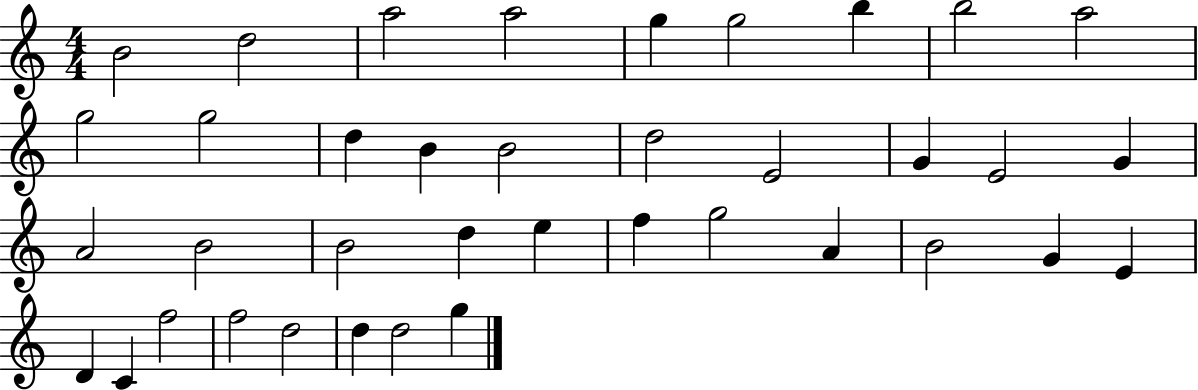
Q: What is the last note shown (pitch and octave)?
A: G5